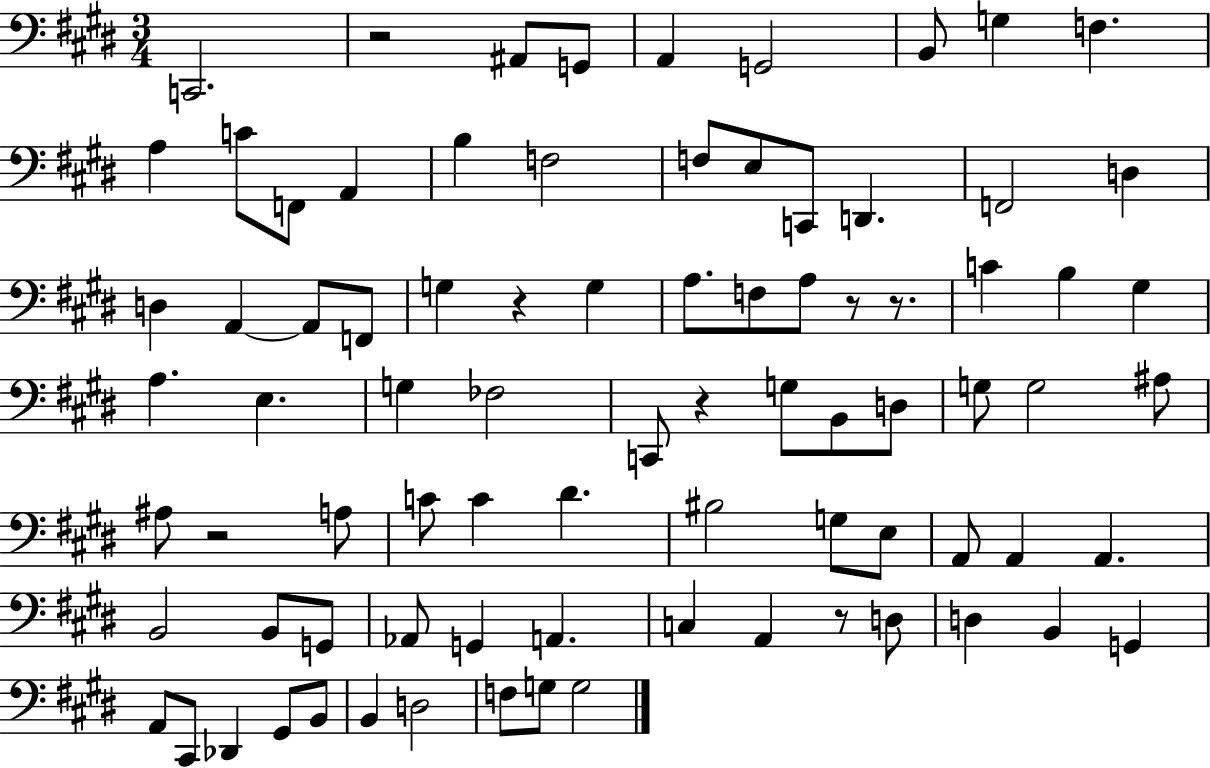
{
  \clef bass
  \numericTimeSignature
  \time 3/4
  \key e \major
  c,2. | r2 ais,8 g,8 | a,4 g,2 | b,8 g4 f4. | \break a4 c'8 f,8 a,4 | b4 f2 | f8 e8 c,8 d,4. | f,2 d4 | \break d4 a,4~ a,8 f,8 | g4 r4 g4 | a8. f8 a8 r8 r8. | c'4 b4 gis4 | \break a4. e4. | g4 fes2 | c,8 r4 g8 b,8 d8 | g8 g2 ais8 | \break ais8 r2 a8 | c'8 c'4 dis'4. | bis2 g8 e8 | a,8 a,4 a,4. | \break b,2 b,8 g,8 | aes,8 g,4 a,4. | c4 a,4 r8 d8 | d4 b,4 g,4 | \break a,8 cis,8 des,4 gis,8 b,8 | b,4 d2 | f8 g8 g2 | \bar "|."
}